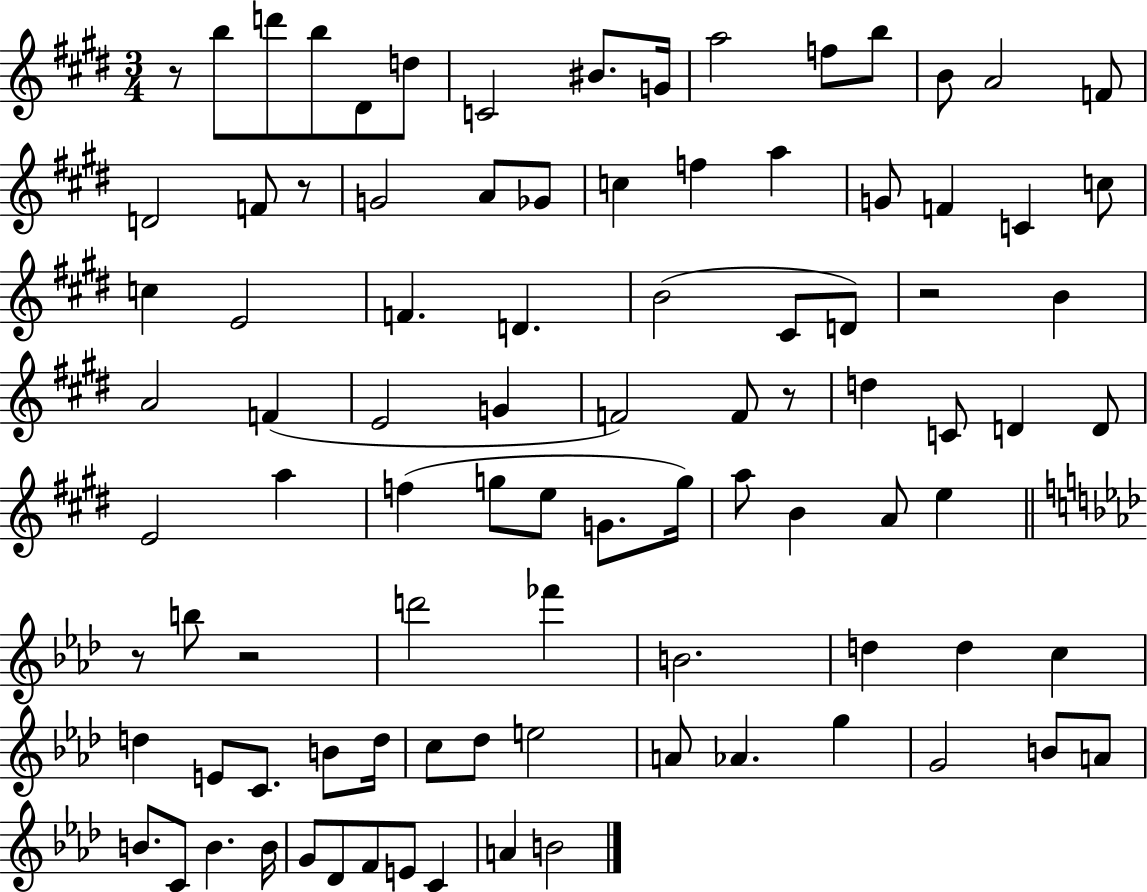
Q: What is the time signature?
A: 3/4